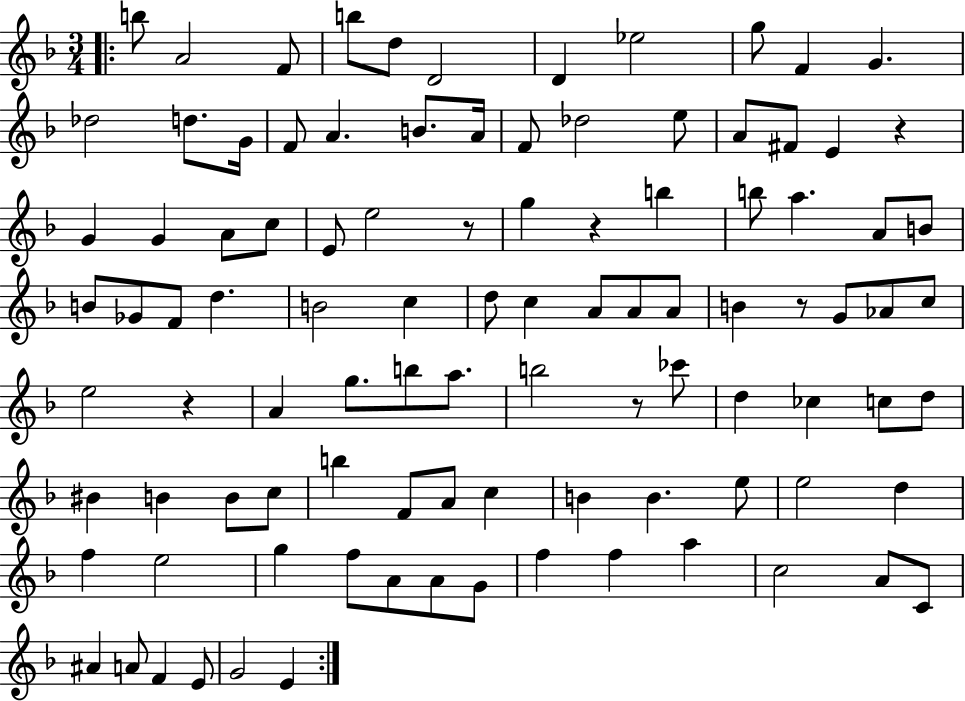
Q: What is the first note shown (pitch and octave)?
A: B5